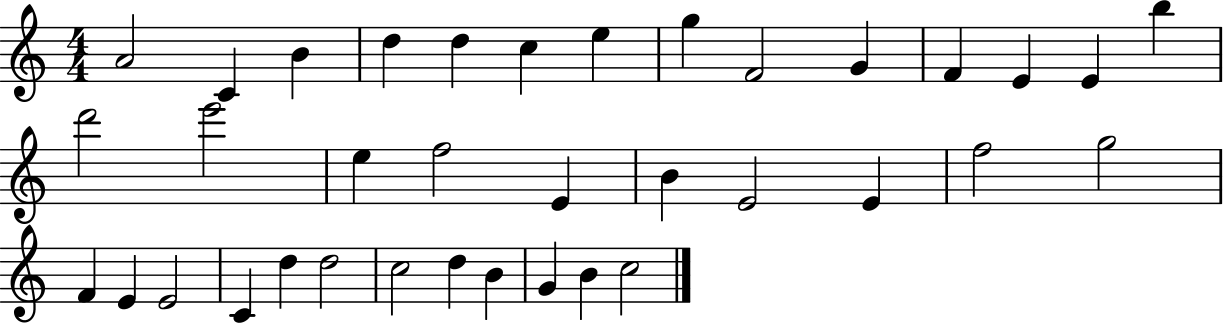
{
  \clef treble
  \numericTimeSignature
  \time 4/4
  \key c \major
  a'2 c'4 b'4 | d''4 d''4 c''4 e''4 | g''4 f'2 g'4 | f'4 e'4 e'4 b''4 | \break d'''2 e'''2 | e''4 f''2 e'4 | b'4 e'2 e'4 | f''2 g''2 | \break f'4 e'4 e'2 | c'4 d''4 d''2 | c''2 d''4 b'4 | g'4 b'4 c''2 | \break \bar "|."
}